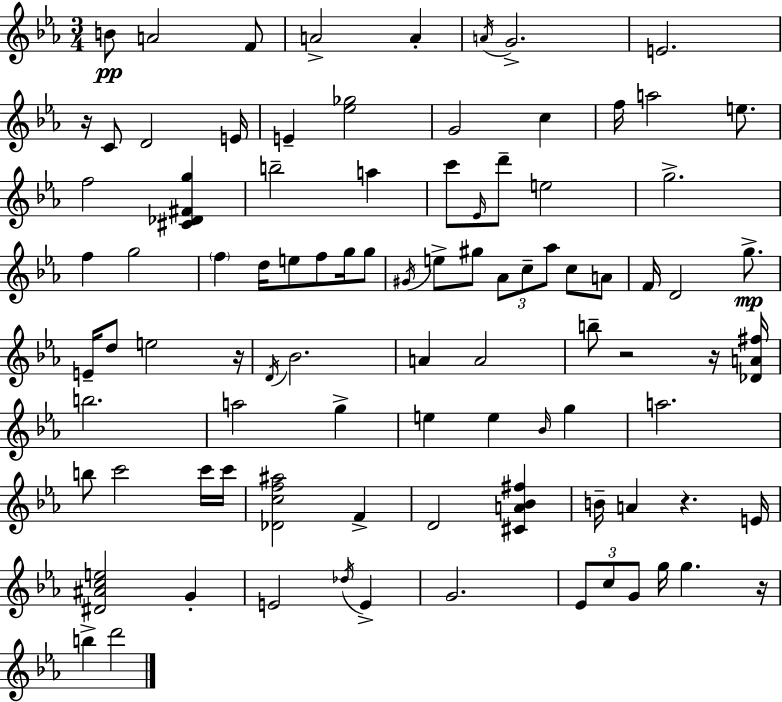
X:1
T:
M:3/4
L:1/8
K:Cm
!pp!=B =A4 F | !accent!=A4 .=A2 | {/=A/2} !accent!G6 | =E6 |
z/2 C D4 =E/2 | !tenuto!=E2 [_e_g]4 | G4 c2 | f/2 =a4 =e3/2 |
f4 [^C_D^Fg]2 | !tenuto!=b4 =a2 | c' {E/2} !tenuto!d' =e4 | !accent!g6 |
f2 g4 | f2 d/2 =e f g/2 g | {/^G/2} !accent!=e ^g (3A !tenuto!c a c =A | F/2 D4 !mp!!accent!g3/2 |
!tenuto!=E/2 d =e4 z/2 | {/D/2} B6 | =A2 =A4 | !tenuto!=b z4 z/2 [_D=A^f]/2 |
=b6 | =a4 !accent!g2 | =e2 =e2 {B/2} g2 | =a6 |
=b c'4 c'/2 c'/2 | [_Dcf^a]4 !accent!F2 | D4 [^C=AB^f]2 | !tenuto!=B/2 =A2 z3 =E/2 |
[^D^Ac=e]4 .G2 | =E4 {/_d/2} !accent!=E2 | G6 | (3E c G g/2 g3 z/2 |
!accent!=b2 d'4 |]